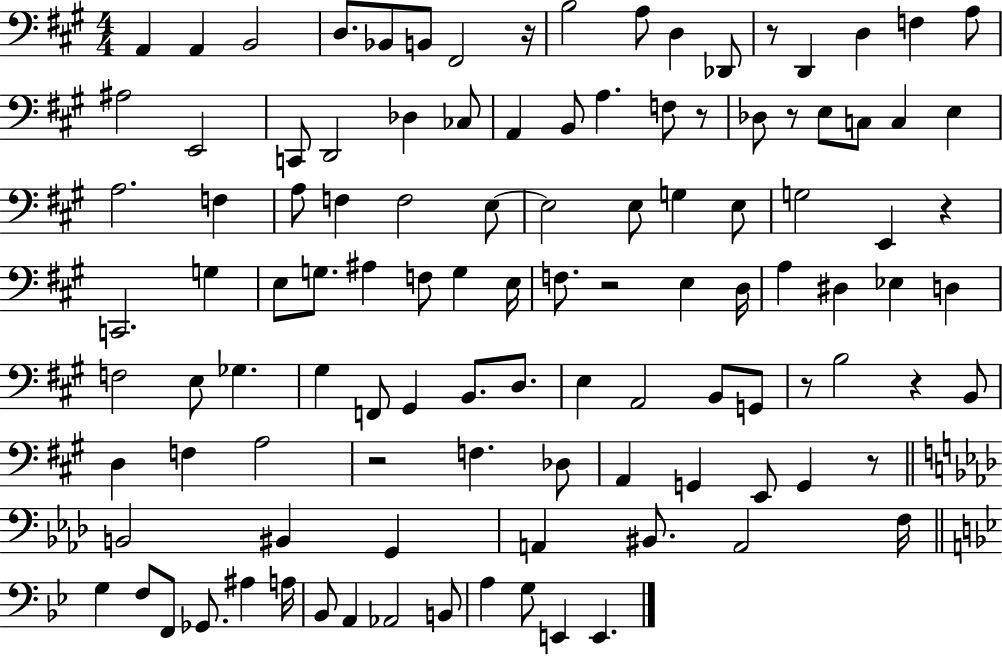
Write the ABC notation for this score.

X:1
T:
M:4/4
L:1/8
K:A clef=bass
A,,2 A,,2 B,,4 | D,3/2 _B,, =B,, F,,4 z/2 | B,4 A, D,2 _D,, | z D,,2 D,2 =F,2 A, |
^A,4 E,,4 | =C,, D,,4 _D,2 _C, | A,,2 B,, A,3 =F, z | _D, z E, =C, =C,2 E,2 |
A,6 =F,2 | A, =F,2 =F,4 E,- | E,4 E, =G,2 E, | =G,4 E,,2 z2 |
=C,,6 =G,2 | E, =G,3/2 ^A,2 =F, =G,2 E,/2 | =F,3/2 z4 E,2 D,/2 | A,2 ^D,2 _E,2 =D,2 |
=F,4 E, _G,3 | G,2 =F,, G,,2 B,,3/2 D,3/2 | E,2 A,,4 B,, =G,, | z B,4 z2 B,, |
D,2 =F,2 A,4 | z4 =F,3 _D, | A,,2 =G,,2 E,, =G,,2 z ||
K:Ab clef=bass
=B,,4 ^B,,2 G,,2 | =A,,2 ^B,,3/2 =A,,4 F,/2 ||
K:Gm clef=bass
G,2 F, F,, _G,,3/2 ^A,2 =A,/2 | B,, A,,2 _A,,4 =B,, | A,2 G, =E,,2 =E,,3 |]